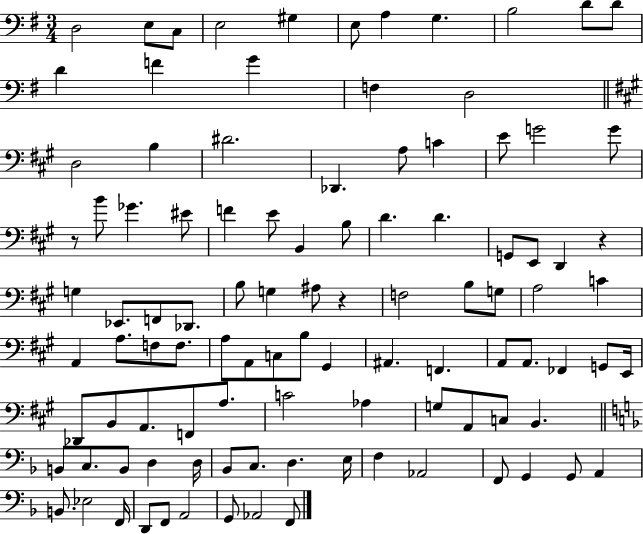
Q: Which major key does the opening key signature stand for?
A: G major